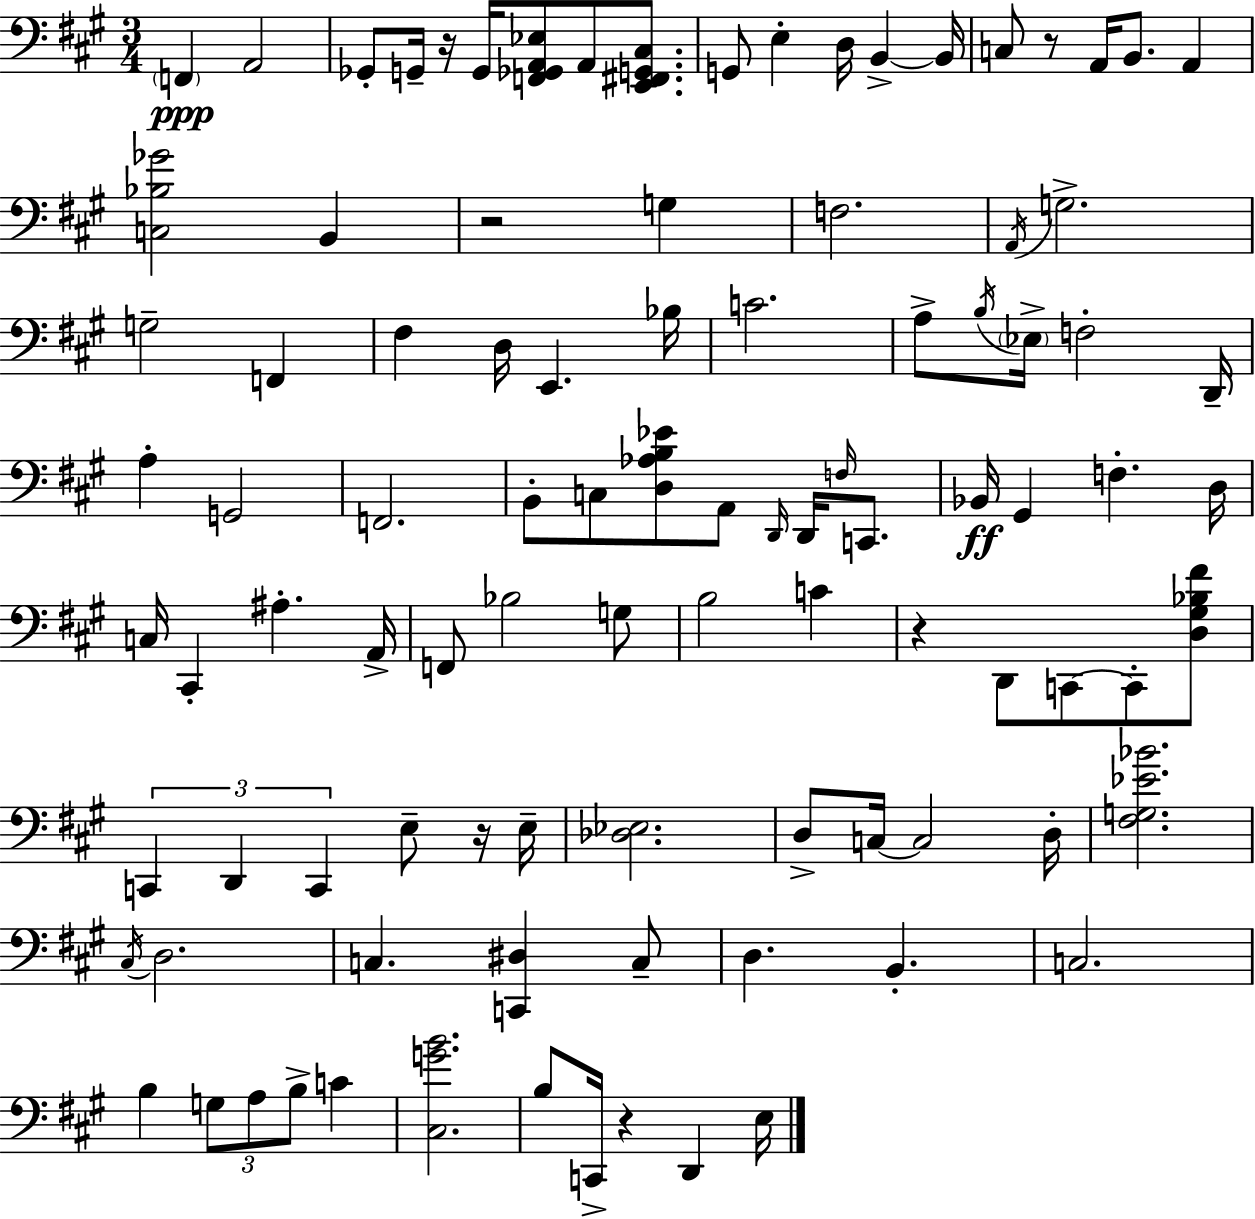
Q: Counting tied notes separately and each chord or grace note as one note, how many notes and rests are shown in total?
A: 98